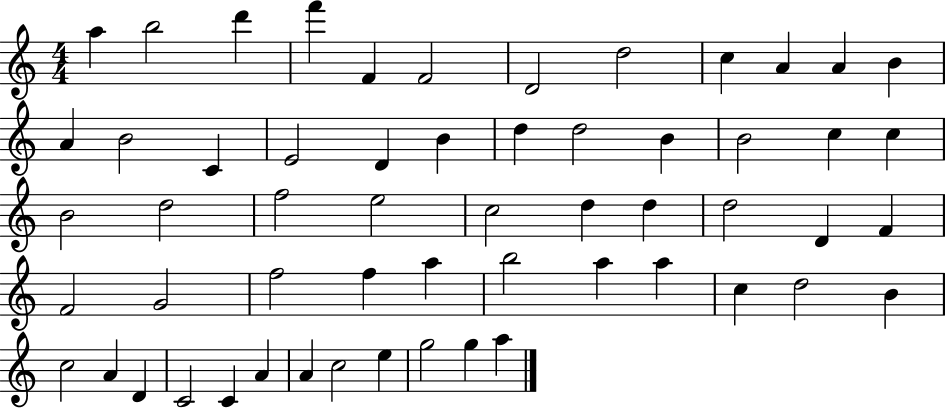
{
  \clef treble
  \numericTimeSignature
  \time 4/4
  \key c \major
  a''4 b''2 d'''4 | f'''4 f'4 f'2 | d'2 d''2 | c''4 a'4 a'4 b'4 | \break a'4 b'2 c'4 | e'2 d'4 b'4 | d''4 d''2 b'4 | b'2 c''4 c''4 | \break b'2 d''2 | f''2 e''2 | c''2 d''4 d''4 | d''2 d'4 f'4 | \break f'2 g'2 | f''2 f''4 a''4 | b''2 a''4 a''4 | c''4 d''2 b'4 | \break c''2 a'4 d'4 | c'2 c'4 a'4 | a'4 c''2 e''4 | g''2 g''4 a''4 | \break \bar "|."
}